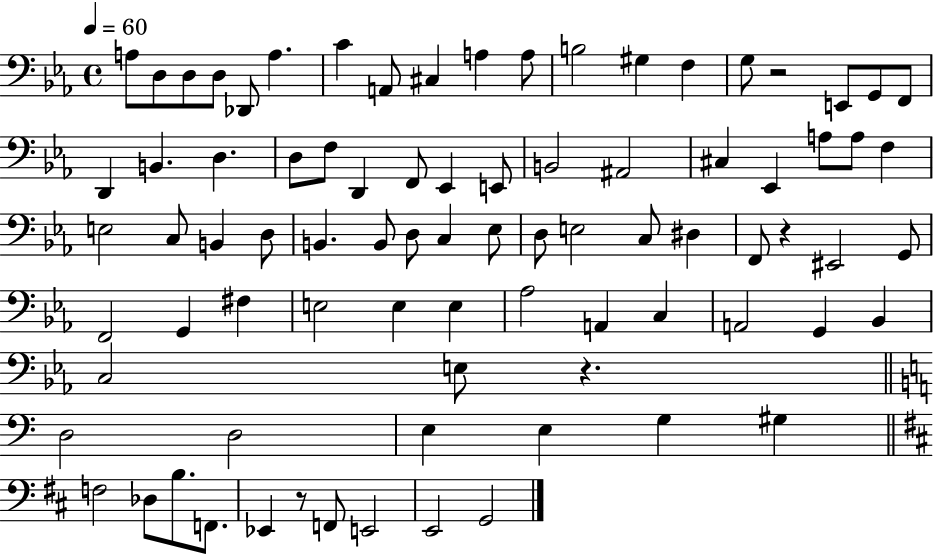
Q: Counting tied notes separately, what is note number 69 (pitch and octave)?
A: G3